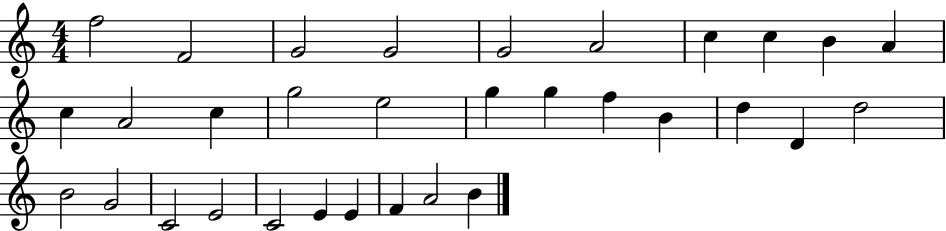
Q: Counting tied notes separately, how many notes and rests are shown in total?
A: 32